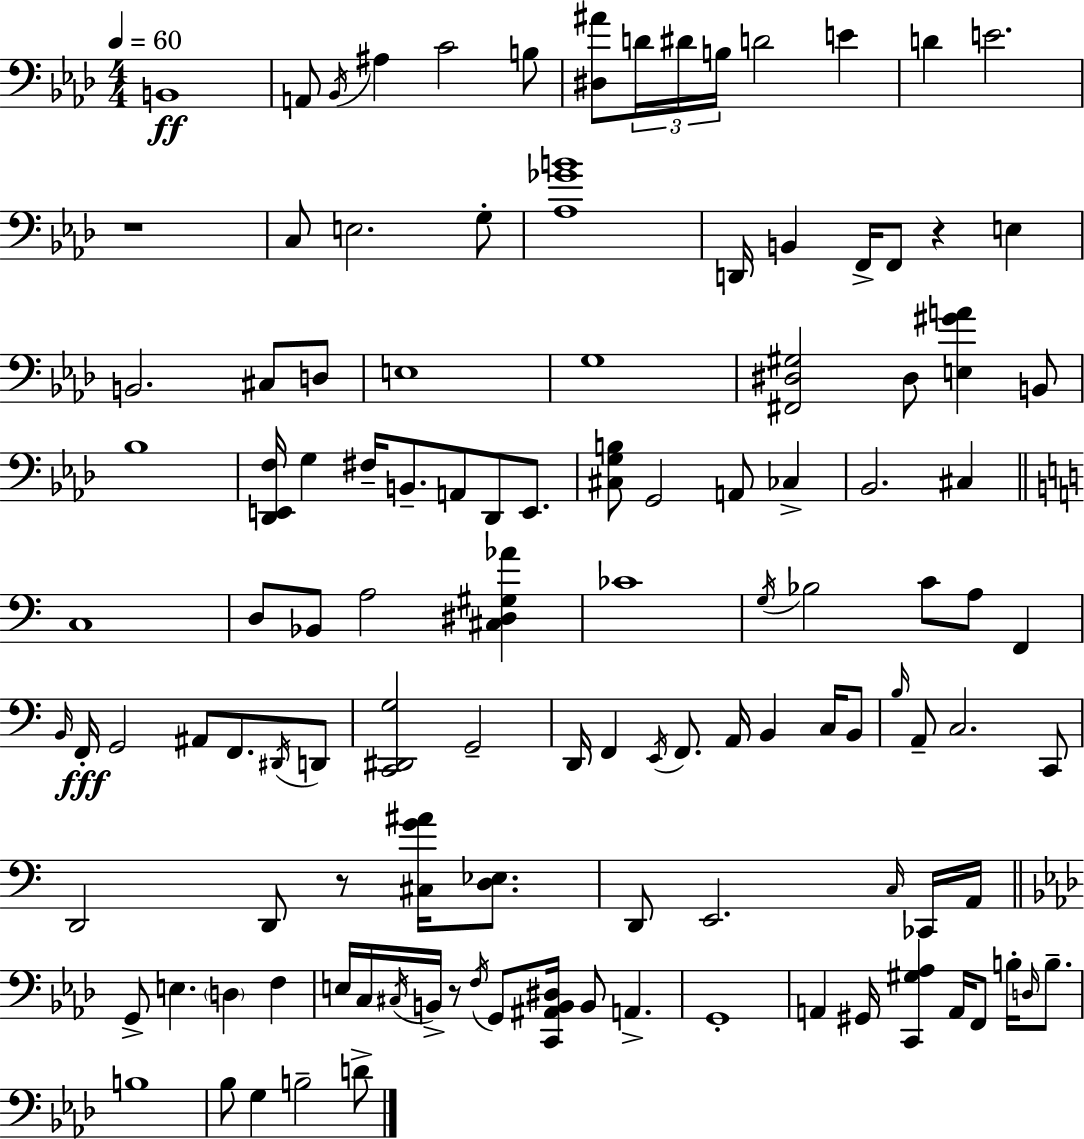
X:1
T:
M:4/4
L:1/8
Q:1/4=60
K:Ab clef=bass
!ff!=B,,8 | =A,, {/B,,/2} ^A,2 C4 =B, | [^D,^A] (3=D/2 ^D/2 =B,/2 =D4 =E2 | =D2 =E6 |
z8 | C, =E,6 .G, | [A,_G=B]8 | =D,,/2 =B,,2 !accent!F,,/2 F,, z2 =E,2 |
=B,,6 ^C, =D, | =E,8 | G,8 | [^F,,^D,^G,]4 ^D, [=E,^G=A]2 =B,, |
B,8 | [D,,=E,,F,]/2 G,2 !tenuto!^F,/2 !tenuto!=B,,3/2 =A,, D,, =E,,3/2 | [^C,G,=B,] G,,4 =A,, !accent!_C,2 | B,,6 ^C,2 ||
K:C clef=bass
C,8 | D, _B,, A,4 [^C,^D,^G,_A]2 | _C8 | {/G,/2} _B,4 C A, F,,2 |
{B,,/2} !fff!.F,,/2 G,,4 ^A,, F,,3/2 {/^D,,/2} =D,, | [C,,^D,,G,]4 !tenuto!G,,4 | D,,/2 F,,2 {/E,,/2} F,,3/2 A,,/2 B,,2 C,/2 B,, | {B,/2} !tenuto!A,, C,6 C,, |
D,,4 D,, z [^C,G^A]/2 [D,_E,]3/2 | D,, E,,6 {C,/2} _C,,/2 A,,/2 ||
K:Ab clef=bass
!accent!G,, =E,3 =D,2 F,2 | =E,/2 C,/2 {/^C,/2} !accent!=B,,/2 z {/F,/2} G,, [=C,,^A,,=B,,^D,]/2 =B,, !accent!=A,,3 | .G,,8 | =A,,2 ^G,,/2 [C,,^G,_A,]2 =A,,/2 F,, .=B,/2 {=D,/2} !tenuto!=B,3/2 |
=B,8 | B, G,2 !tenuto!=B,4 !accent!=D |]